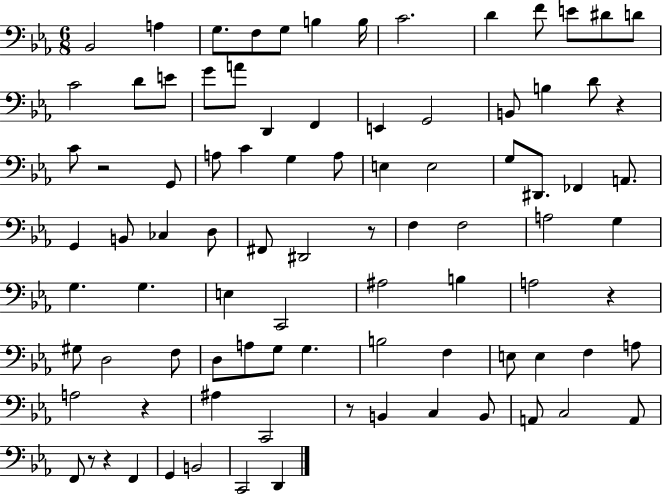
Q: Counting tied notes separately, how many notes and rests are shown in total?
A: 90